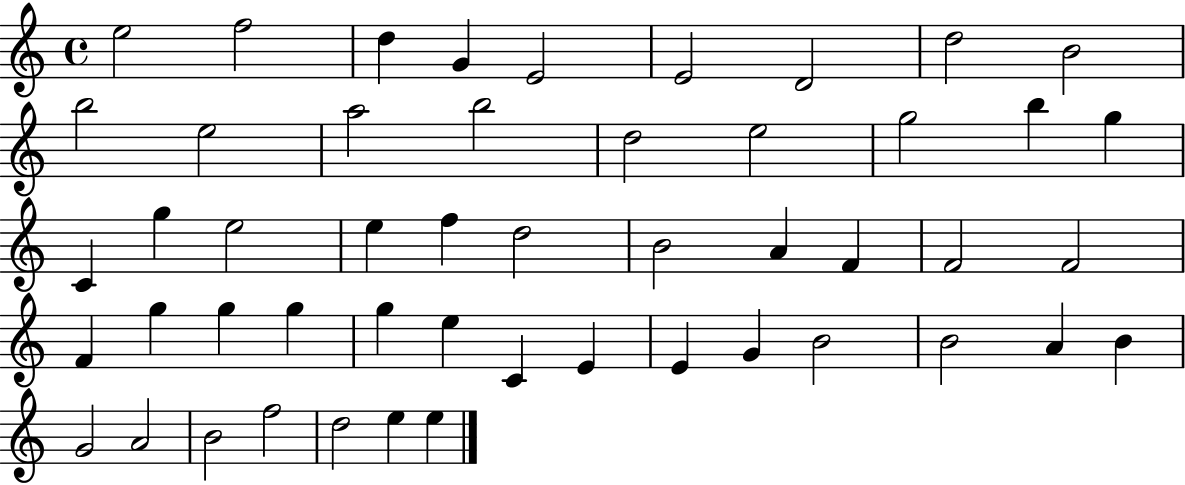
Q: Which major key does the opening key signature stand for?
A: C major